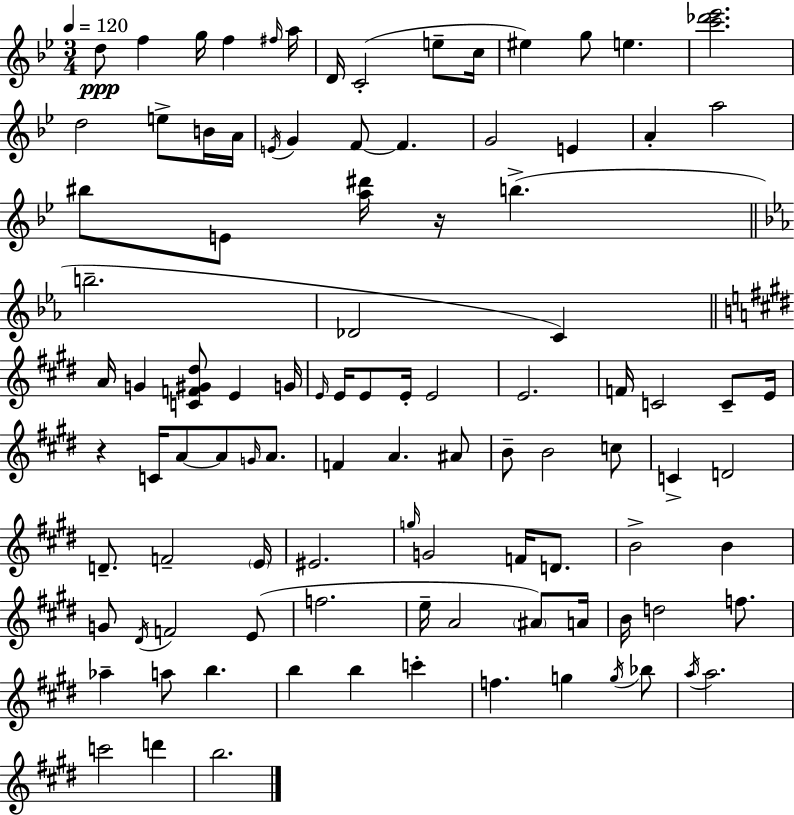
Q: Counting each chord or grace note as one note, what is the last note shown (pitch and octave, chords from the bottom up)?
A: B5